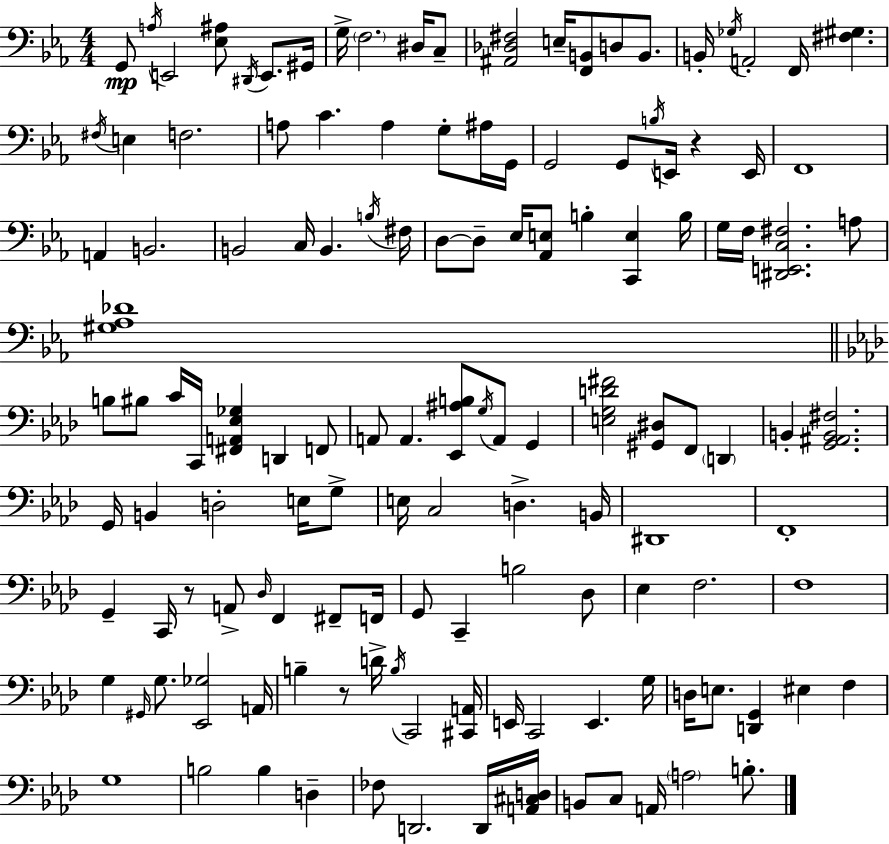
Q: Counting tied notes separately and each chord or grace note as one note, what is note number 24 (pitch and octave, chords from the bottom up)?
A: F3